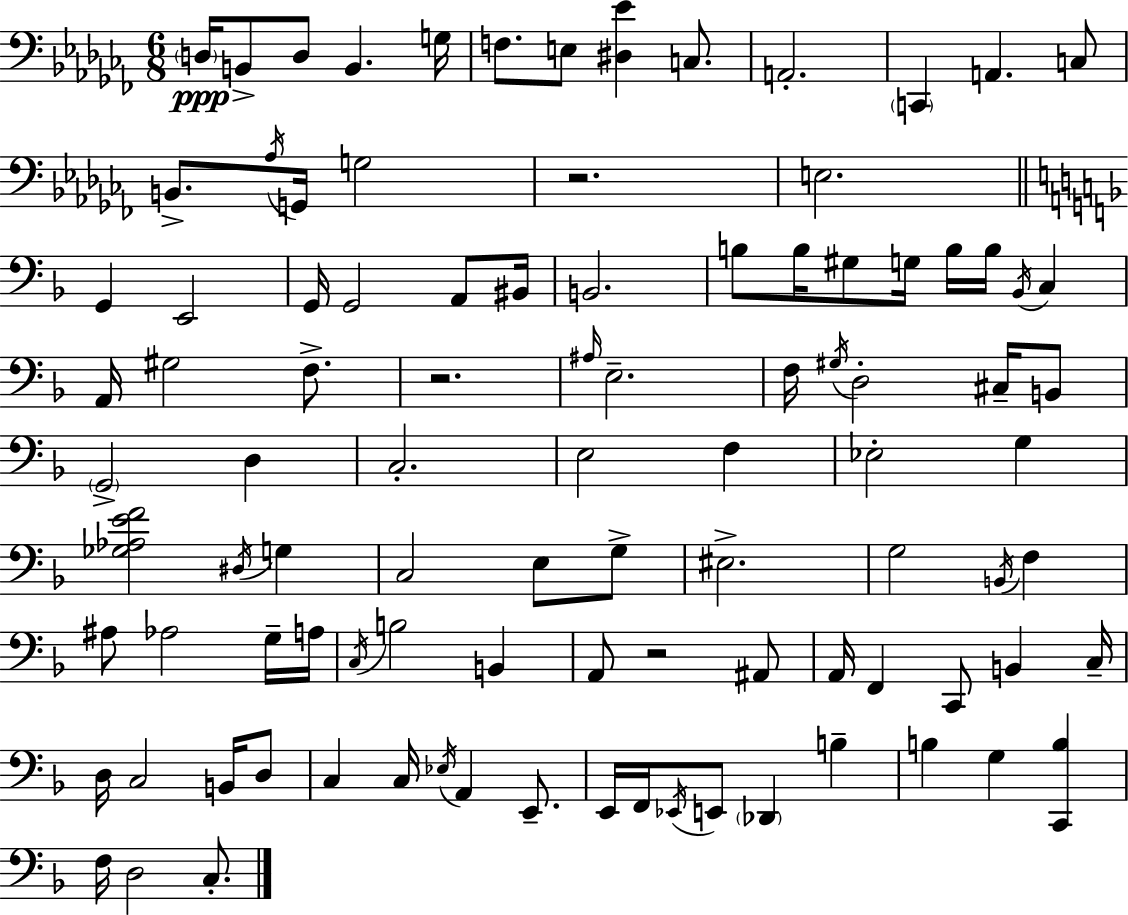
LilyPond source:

{
  \clef bass
  \numericTimeSignature
  \time 6/8
  \key aes \minor
  \parenthesize d16\ppp b,8-> d8 b,4. g16 | f8. e8 <dis ees'>4 c8. | a,2.-. | \parenthesize c,4 a,4. c8 | \break b,8.-> \acciaccatura { aes16 } g,16 g2 | r2. | e2. | \bar "||" \break \key d \minor g,4 e,2 | g,16 g,2 a,8 bis,16 | b,2. | b8 b16 gis8 g16 b16 b16 \acciaccatura { bes,16 } c4 | \break a,16 gis2 f8.-> | r2. | \grace { ais16 } e2.-- | f16 \acciaccatura { gis16 } d2-. cis16-- b,8 | \break \parenthesize g,2-> d4 | c2.-. | e2 f4 | ees2-. g4 | \break <ges aes e' f'>2 \acciaccatura { dis16 } g4 | c2 e8 g8-> | eis2.-> | g2 \acciaccatura { b,16 } f4 | \break ais8 aes2 g16-- a16 | \acciaccatura { c16 } b2 b,4 | a,8 r2 ais,8 | a,16 f,4 c,8 b,4 c16-- | \break d16 c2 b,16 d8 | c4 c16 \acciaccatura { ees16 } a,4 e,8.-- | e,16 f,16 \acciaccatura { ees,16 } e,8 \parenthesize des,4 b4-- | b4 g4 <c, b>4 | \break f16 d2 c8.-. | \bar "|."
}